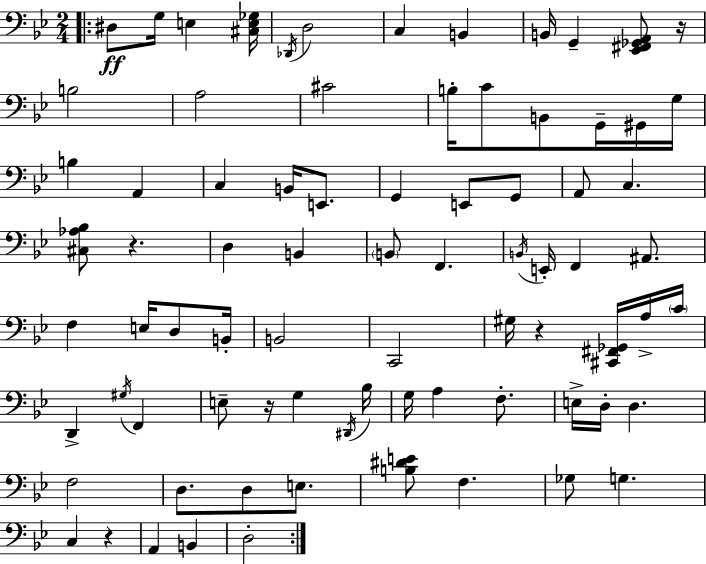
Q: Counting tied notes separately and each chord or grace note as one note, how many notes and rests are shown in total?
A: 79